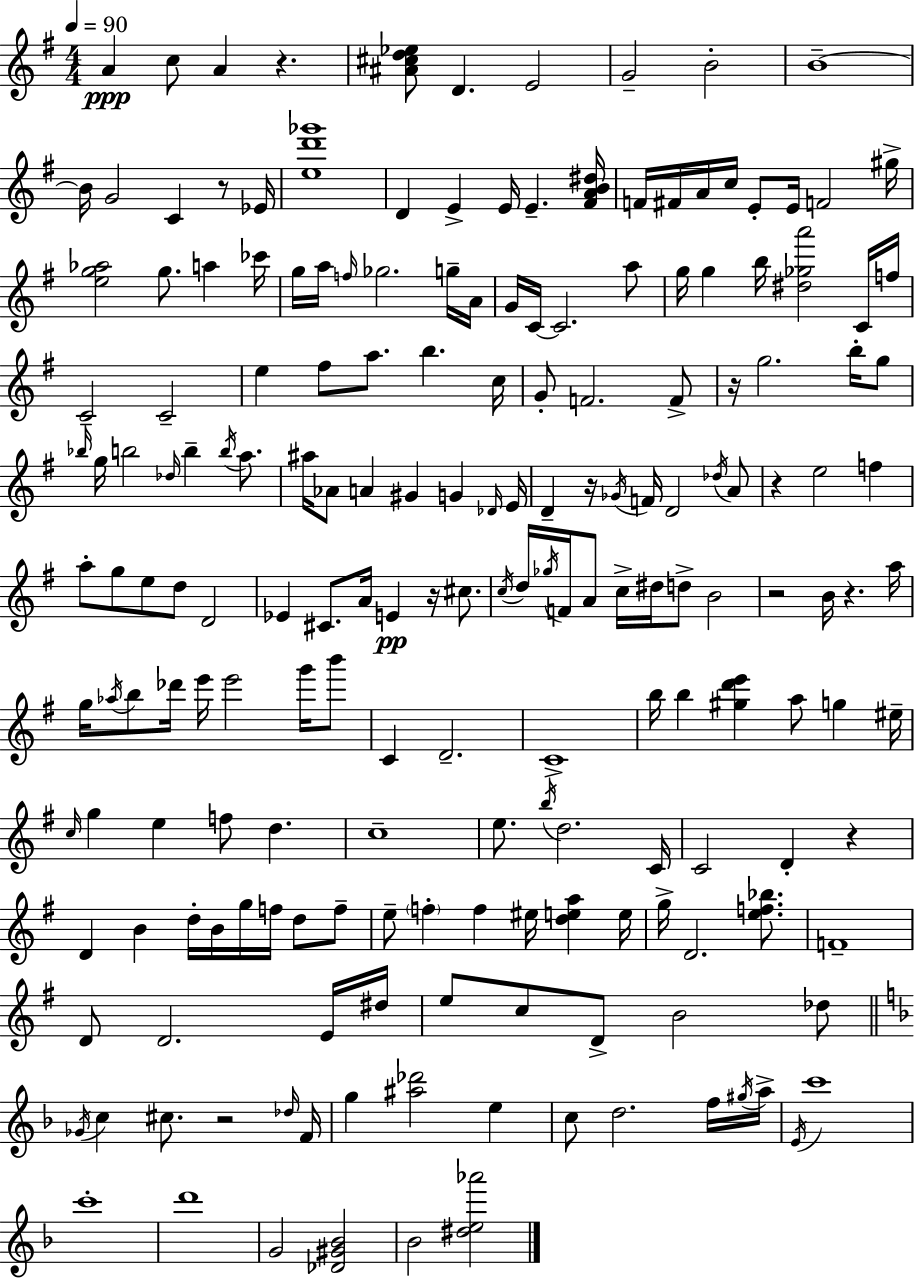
{
  \clef treble
  \numericTimeSignature
  \time 4/4
  \key e \minor
  \tempo 4 = 90
  a'4\ppp c''8 a'4 r4. | <ais' cis'' d'' ees''>8 d'4. e'2 | g'2-- b'2-. | b'1--~ | \break b'16 g'2 c'4 r8 ees'16 | <e'' d''' ges'''>1 | d'4 e'4-> e'16 e'4.-- <fis' a' b' dis''>16 | f'16 fis'16 a'16 c''16 e'8-. e'16 f'2 gis''16-> | \break <e'' g'' aes''>2 g''8. a''4 ces'''16 | g''16 a''16 \grace { f''16 } ges''2. g''16-- a'16 | g'16 c'16~ c'2. a''8 | g''16 g''4 b''16 <dis'' ges'' a'''>2 c'16 f''16 | \break c'2-- c'2-- | e''4 fis''8 a''8. b''4. c''16 | g'8-. f'2. f'8-> | r16 g''2. b''16-. g''8 | \break \grace { bes''16 } g''16 b''2 \grace { des''16 } b''4-- \acciaccatura { b''16 } a''8. | ais''16 aes'8 a'4 gis'4 g'4 \grace { des'16 } e'16 | d'4-- r16 \acciaccatura { ges'16 } f'16 d'2 \acciaccatura { des''16 } a'8 | r4 e''2 f''4 | \break a''8-. g''8 e''8 d''8 d'2 | ees'4 cis'8. a'16 e'4\pp r16 cis''8. | \acciaccatura { c''16 } d''16 \acciaccatura { ges''16 } f'16 a'8 c''16-> dis''16 d''8-> b'2 | r2 b'16 r4. a''16 | \break g''16 \acciaccatura { aes''16 } b''8 des'''16 e'''16 e'''2 g'''16 b'''8 | c'4 d'2.-- | c'1-> | b''16 b''4 <gis'' d''' e'''>4 a''8 g''4 eis''16-- | \break \grace { c''16 } g''4 e''4 f''8 d''4. | c''1-- | e''8. \acciaccatura { b''16 } d''2. c'16 | c'2 d'4-. r4 | \break d'4 b'4 d''16-. b'16 g''16 f''16 d''8 f''8-- | e''8-- \parenthesize f''4-. f''4 eis''16 <d'' e'' a''>4 e''16 | g''16-> d'2. <e'' f'' bes''>8. | f'1-- | \break d'8 d'2. e'16 dis''16 | e''8 c''8 d'8-> b'2 des''8 | \bar "||" \break \key d \minor \acciaccatura { ges'16 } c''4 cis''8. r2 \grace { des''16 } f'16 | g''4 <ais'' des'''>2 e''4 | c''8 d''2. f''16 \acciaccatura { gis''16 } a''16-> | \acciaccatura { e'16 } c'''1 | \break c'''1-. | d'''1 | g'2 <des' gis' bes'>2 | bes'2 <dis'' e'' aes'''>2 | \break \bar "|."
}